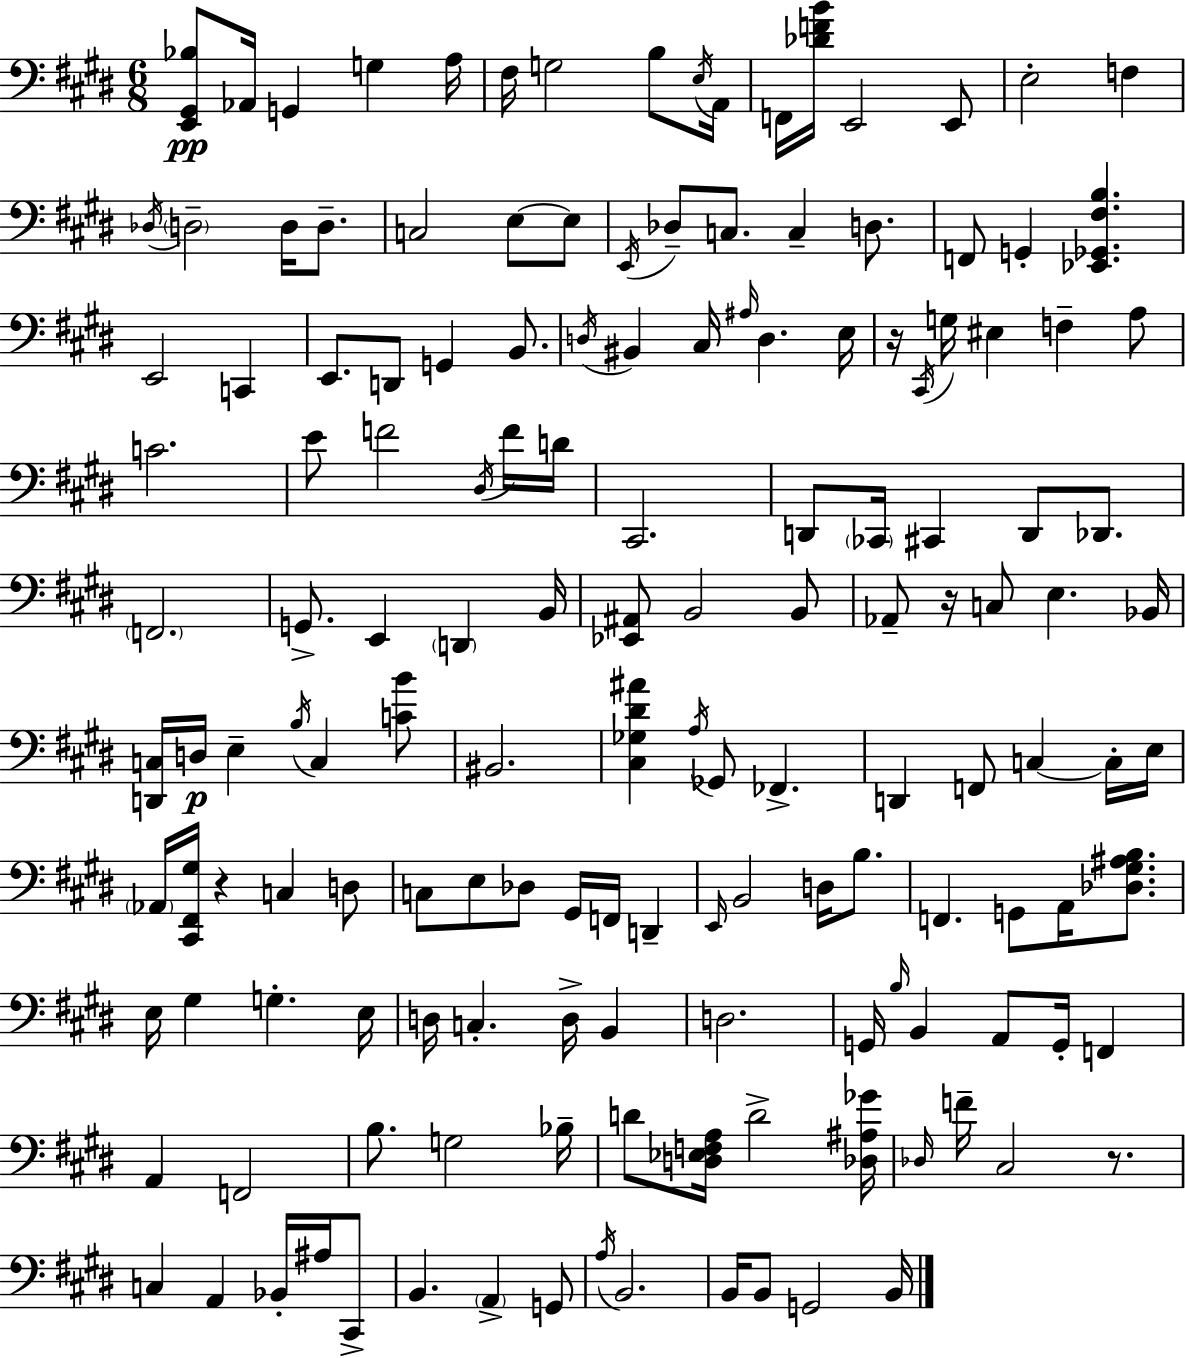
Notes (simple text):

[E2,G#2,Bb3]/e Ab2/s G2/q G3/q A3/s F#3/s G3/h B3/e {E3/s} A2/s F2/s [Db4,F4,B4]/s E2/h E2/e E3/h F3/q {Db3/s} D3/h D3/s D3/e. C3/h E3/e E3/e {E2/s} Db3/e C3/e. C3/q D3/e. F2/e G2/q [Eb2,Gb2,F#3,B3]/q. E2/h C2/q E2/e. D2/e G2/q B2/e. {D3/s} B#2/q C#3/s {A#3/s} D3/q. E3/s R/s {C#2/s} G3/s E#3/q F3/q A3/e C4/h. E4/e F4/h {D#3/s} F4/s D4/s C#2/h. D2/e Cb2/s C#2/q D2/e Db2/e. F2/h. G2/e. E2/q D2/q B2/s [Eb2,A#2]/e B2/h B2/e Ab2/e R/s C3/e E3/q. Bb2/s [D2,C3]/s D3/s E3/q {B3/s} C3/q [C4,B4]/e B#2/h. [C#3,Gb3,D#4,A#4]/q {A3/s} Gb2/e Fb2/q. D2/q F2/e C3/q C3/s E3/s Ab2/s [C#2,F#2,G#3]/s R/q C3/q D3/e C3/e E3/e Db3/e G#2/s F2/s D2/q {E2/s} B2/h D3/s B3/e. F2/q. G2/e A2/s [Db3,G#3,A#3,B3]/e. E3/s G#3/q G3/q. E3/s D3/s C3/q. D3/s B2/q D3/h. G2/s {B3/s} B2/q A2/e G2/s F2/q A2/q F2/h B3/e. G3/h Bb3/s D4/e [D3,Eb3,F3,A3]/s D4/h [Db3,A#3,Gb4]/s {Db3/s} F4/s C#3/h R/e. C3/q A2/q Bb2/s A#3/s C#2/e B2/q. A2/q G2/e {A3/s} B2/h. B2/s B2/e G2/h B2/s